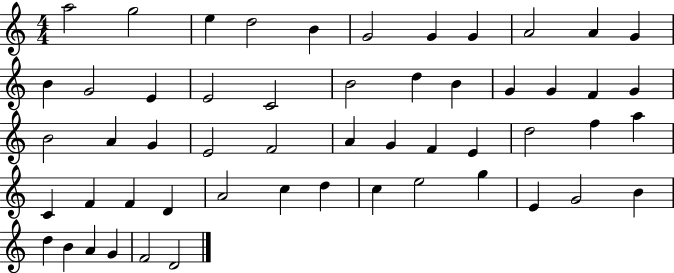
{
  \clef treble
  \numericTimeSignature
  \time 4/4
  \key c \major
  a''2 g''2 | e''4 d''2 b'4 | g'2 g'4 g'4 | a'2 a'4 g'4 | \break b'4 g'2 e'4 | e'2 c'2 | b'2 d''4 b'4 | g'4 g'4 f'4 g'4 | \break b'2 a'4 g'4 | e'2 f'2 | a'4 g'4 f'4 e'4 | d''2 f''4 a''4 | \break c'4 f'4 f'4 d'4 | a'2 c''4 d''4 | c''4 e''2 g''4 | e'4 g'2 b'4 | \break d''4 b'4 a'4 g'4 | f'2 d'2 | \bar "|."
}